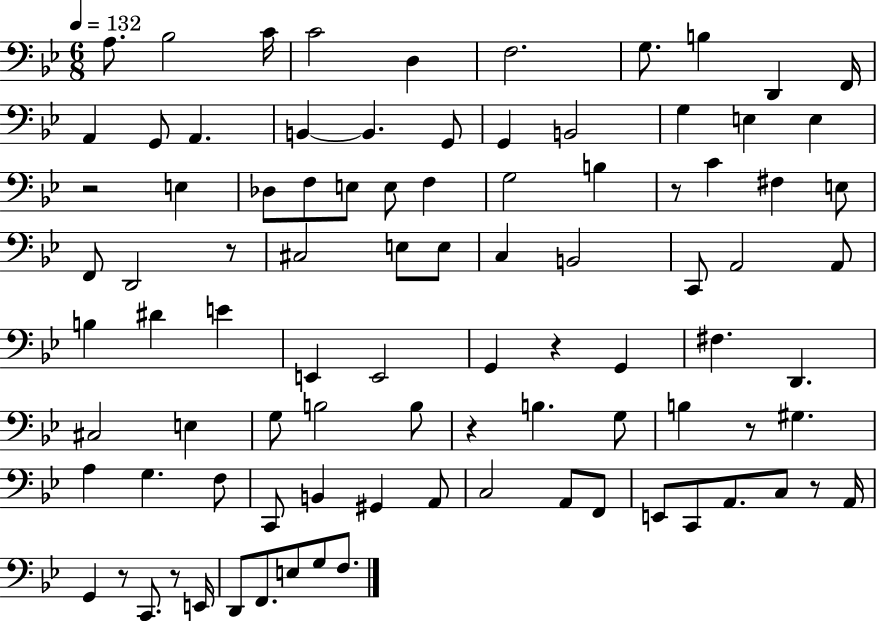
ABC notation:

X:1
T:
M:6/8
L:1/8
Q:1/4=132
K:Bb clef=bass
A,3/2 B,4 C/2 | C4 D,2 | F,6 | G,3/2 =B,2 D,,2 F,,/2 |
A,,2 G,, A,,3 | =B,,2- =B,,3 G,, | G,,2 =B,,4 | G,2 =E,2 =E,2 |
z4 =E,2 | _D, F, =E, =E, F,2 | G,4 =B,2 | z C2 ^F,2 =E, |
F,, D,,4 z | ^C,4 =E, =E, | C,2 =B,,4 | C,, A,,4 A,, |
=B,2 ^D2 =E2 | =E,,2 =E,,4 | G,,2 z2 G,,2 | ^F,3 D,,3 |
^C,4 =E,2 | G, =B,4 =B, | z2 =B,3 G, | =B,2 z ^G,3 |
A,2 G,3 F, | C,, =B,,2 ^G,,2 A,, | C,4 A,, F,, | =E,, C,, A,,3/2 C, z A,,/2 |
G,,2 z C,,3/2 z =E,,/2 | D,, F,,3/2 =E, G, F,3/2 |]